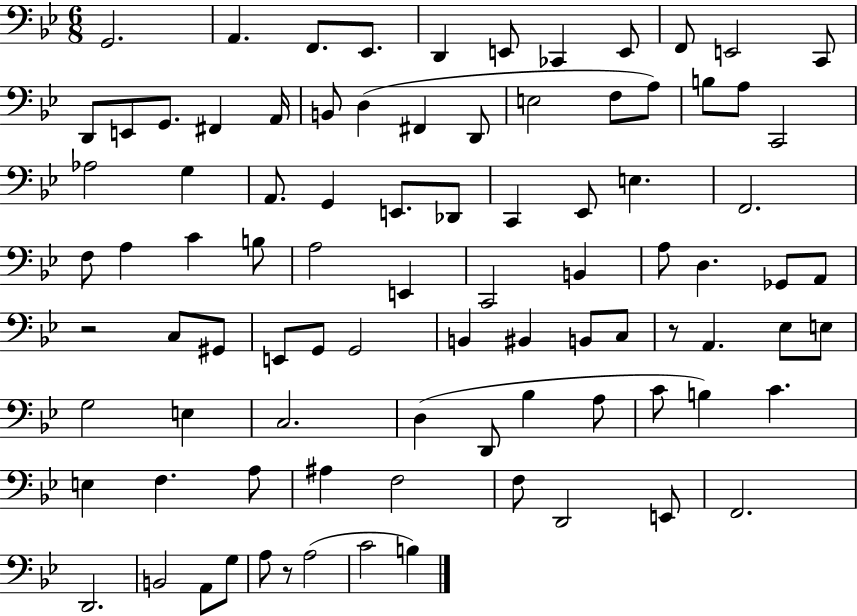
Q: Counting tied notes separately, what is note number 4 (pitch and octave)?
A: Eb2